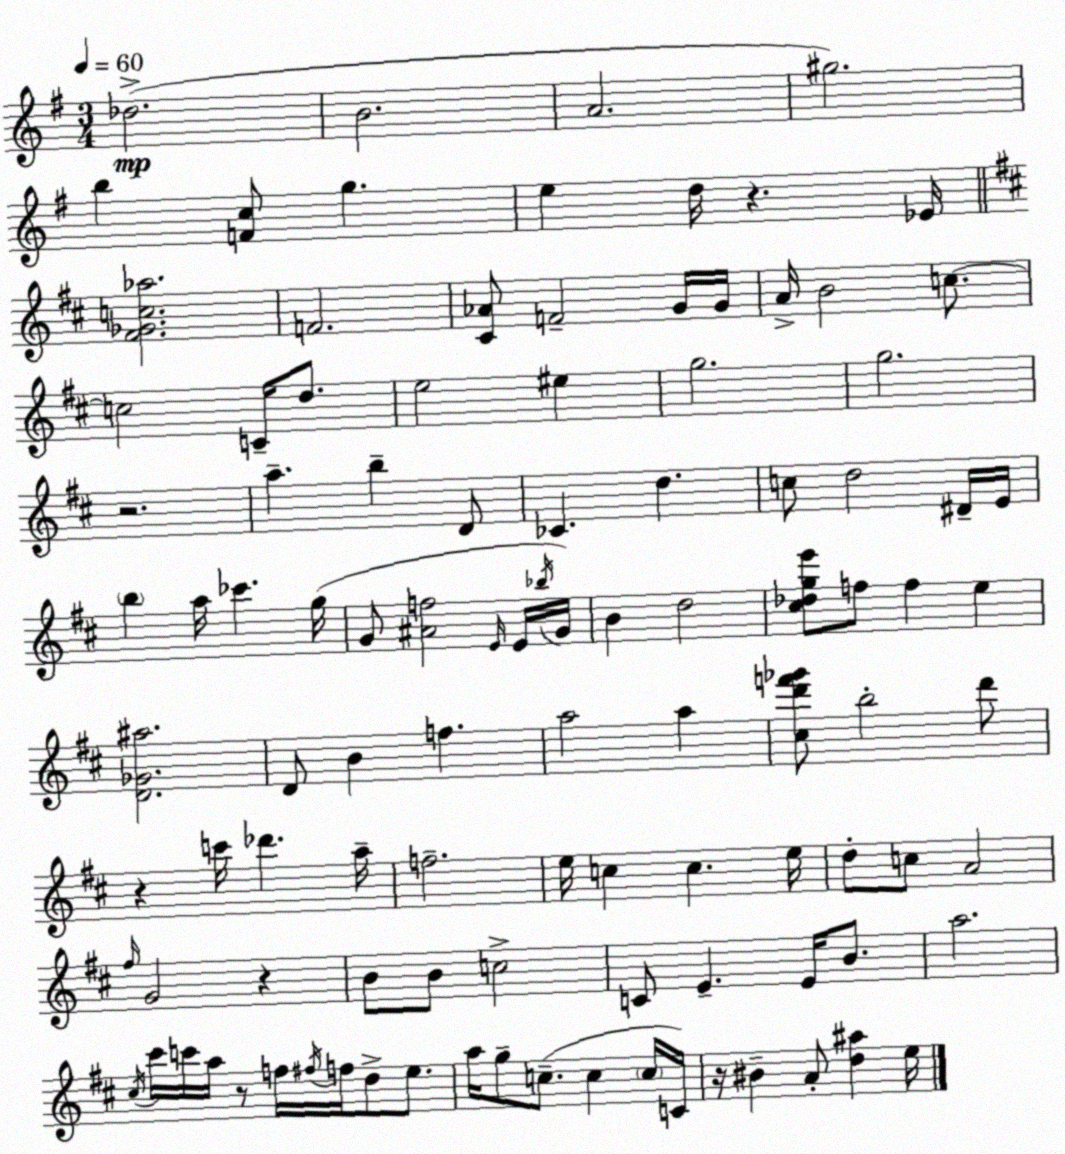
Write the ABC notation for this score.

X:1
T:
M:3/4
L:1/8
Q:1/4=60
K:Em
(!mp!!accent!_d6 | B6 | A6 | ^g6) |
b2 [=Fc] g3 | e2 d/2 z3 _E/2 ||
K:D
[F_G=c_a]6 | =F6 | [C_A] !tenuto!=F4 G/2 G/2 | !accent!A/2 B4 =c3/2- |
=c4 !tenuto!=C/2 d3/2 | e4 ^e2 | g6 | g6 |
z6 | !tenuto!a3 !tenuto!b2 D | _C3 d3 | =c d4 !tenuto!^D/2 E/2 |
b2 a/2 _c'3 (g/2 | G [^A=f]4 {E/2} E/2 {/_b/2} G/2) | B2 d4 | [c_dge'] =f =f2 e2 |
[D_G^a]6 | D B2 =f3 | a4 a2 | [cd'=f'_g'] .b4 d' |
z2 =c'/2 _d'3 !tenuto!a/2 | !tenuto!=f6 | e/2 =c2 =c3 e/2 | .d =c A4 |
{f/2} G4 z2 | B B !accent!=c4 | =C !tenuto!E3 E/2 B3/2 | a6 |
{/c/2} c'/2 =c'/2 a/2 z =f/2 {/^f/2} =f/2 !accent!d e3/2 | a/2 !tenuto!g (!tenuto!=c3/2 =c2 =c/2 =C/2) | z/2 !tenuto!^B2 .A [d^a]2 e/2 |]